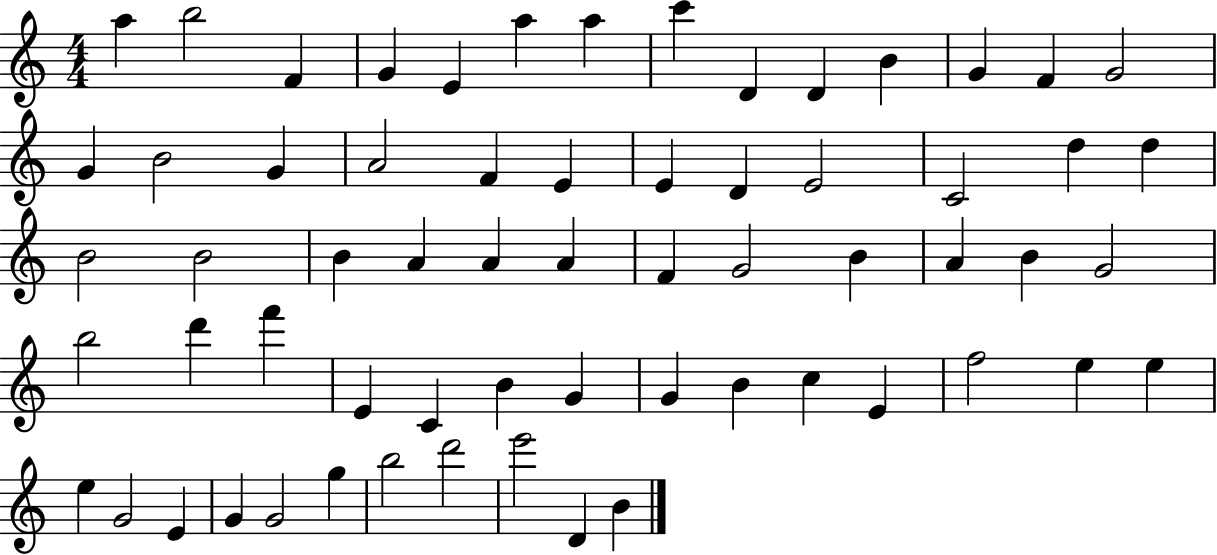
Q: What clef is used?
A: treble